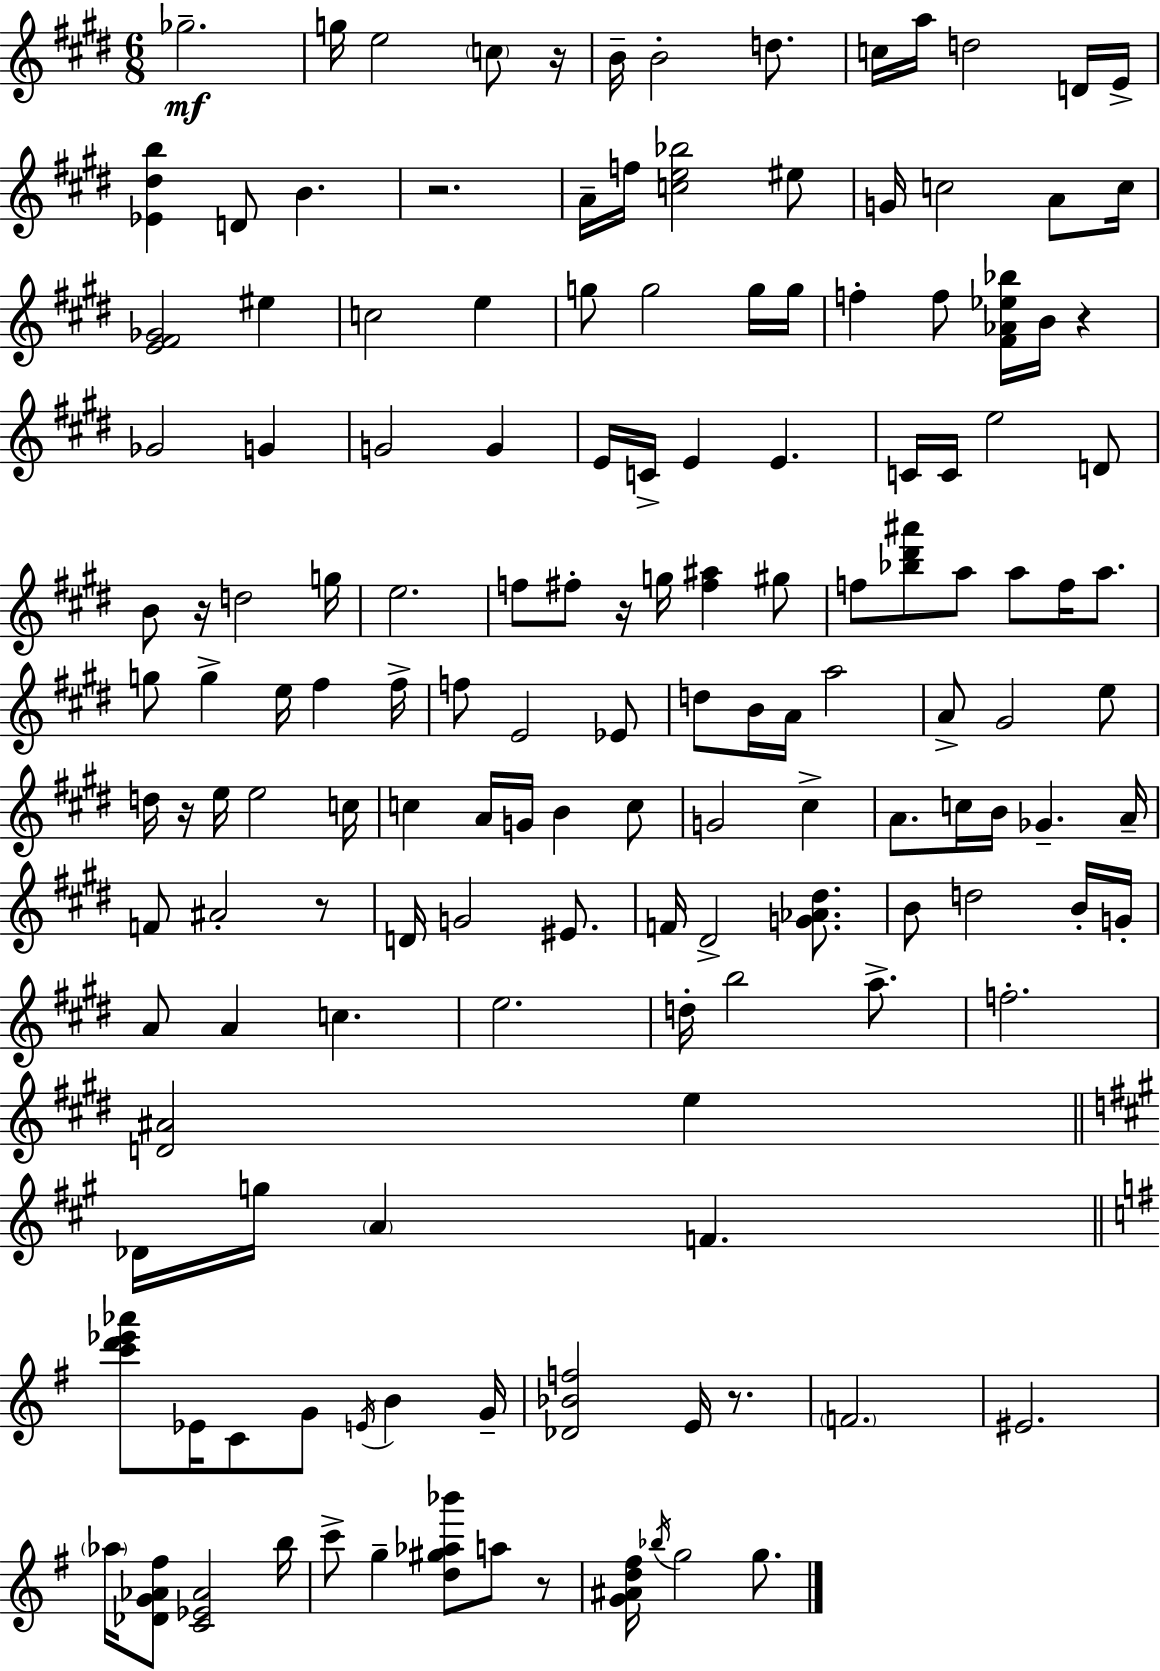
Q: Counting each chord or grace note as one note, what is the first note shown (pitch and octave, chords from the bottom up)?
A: Gb5